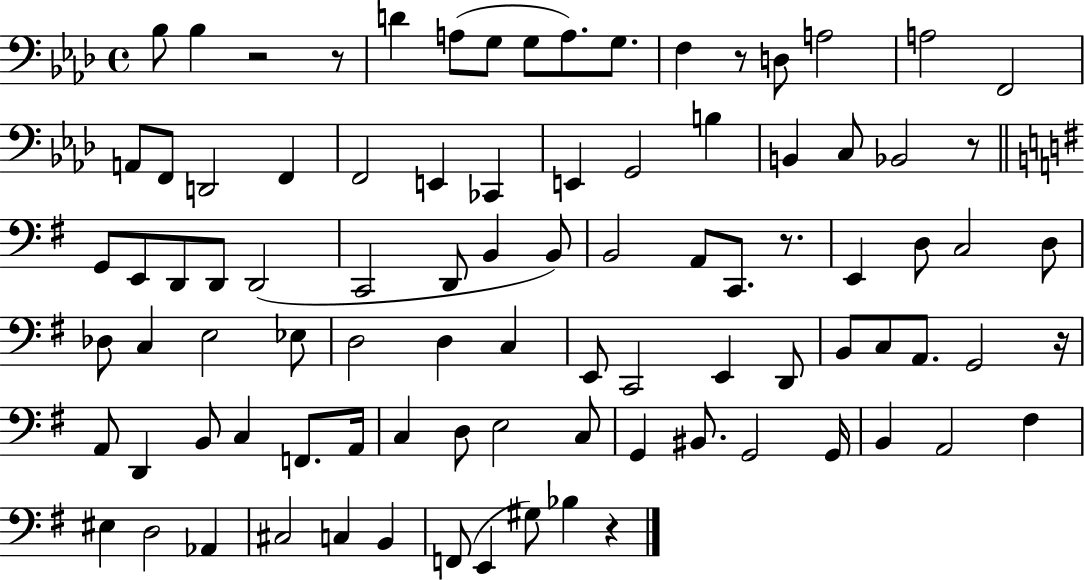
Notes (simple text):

Bb3/e Bb3/q R/h R/e D4/q A3/e G3/e G3/e A3/e. G3/e. F3/q R/e D3/e A3/h A3/h F2/h A2/e F2/e D2/h F2/q F2/h E2/q Cb2/q E2/q G2/h B3/q B2/q C3/e Bb2/h R/e G2/e E2/e D2/e D2/e D2/h C2/h D2/e B2/q B2/e B2/h A2/e C2/e. R/e. E2/q D3/e C3/h D3/e Db3/e C3/q E3/h Eb3/e D3/h D3/q C3/q E2/e C2/h E2/q D2/e B2/e C3/e A2/e. G2/h R/s A2/e D2/q B2/e C3/q F2/e. A2/s C3/q D3/e E3/h C3/e G2/q B#2/e. G2/h G2/s B2/q A2/h F#3/q E#3/q D3/h Ab2/q C#3/h C3/q B2/q F2/e E2/q G#3/e Bb3/q R/q